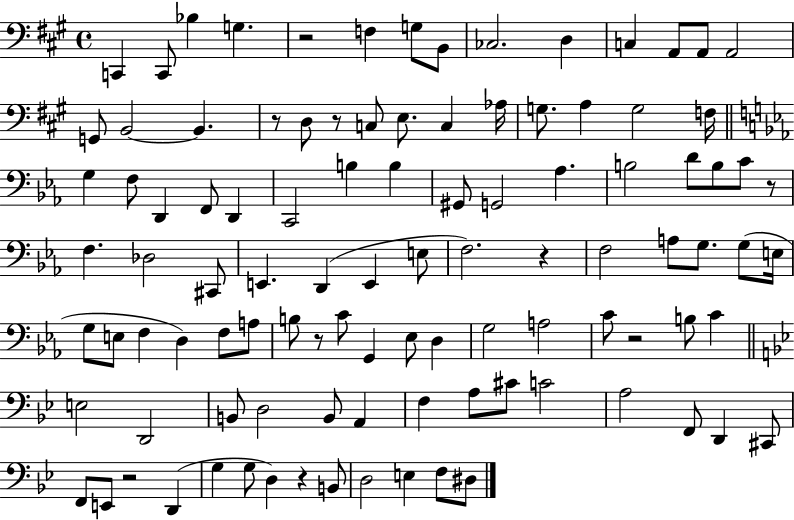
{
  \clef bass
  \time 4/4
  \defaultTimeSignature
  \key a \major
  c,4 c,8 bes4 g4. | r2 f4 g8 b,8 | ces2. d4 | c4 a,8 a,8 a,2 | \break g,8 b,2~ b,4. | r8 d8 r8 c8 e8. c4 aes16 | g8. a4 g2 f16 | \bar "||" \break \key ees \major g4 f8 d,4 f,8 d,4 | c,2 b4 b4 | gis,8 g,2 aes4. | b2 d'8 b8 c'8 r8 | \break f4. des2 cis,8 | e,4. d,4( e,4 e8 | f2.) r4 | f2 a8 g8. g8( e16 | \break g8 e8 f4 d4) f8 a8 | b8 r8 c'8 g,4 ees8 d4 | g2 a2 | c'8 r2 b8 c'4 | \break \bar "||" \break \key g \minor e2 d,2 | b,8 d2 b,8 a,4 | f4 a8 cis'8 c'2 | a2 f,8 d,4 cis,8 | \break f,8 e,8 r2 d,4( | g4 g8 d4) r4 b,8 | d2 e4 f8 dis8 | \bar "|."
}